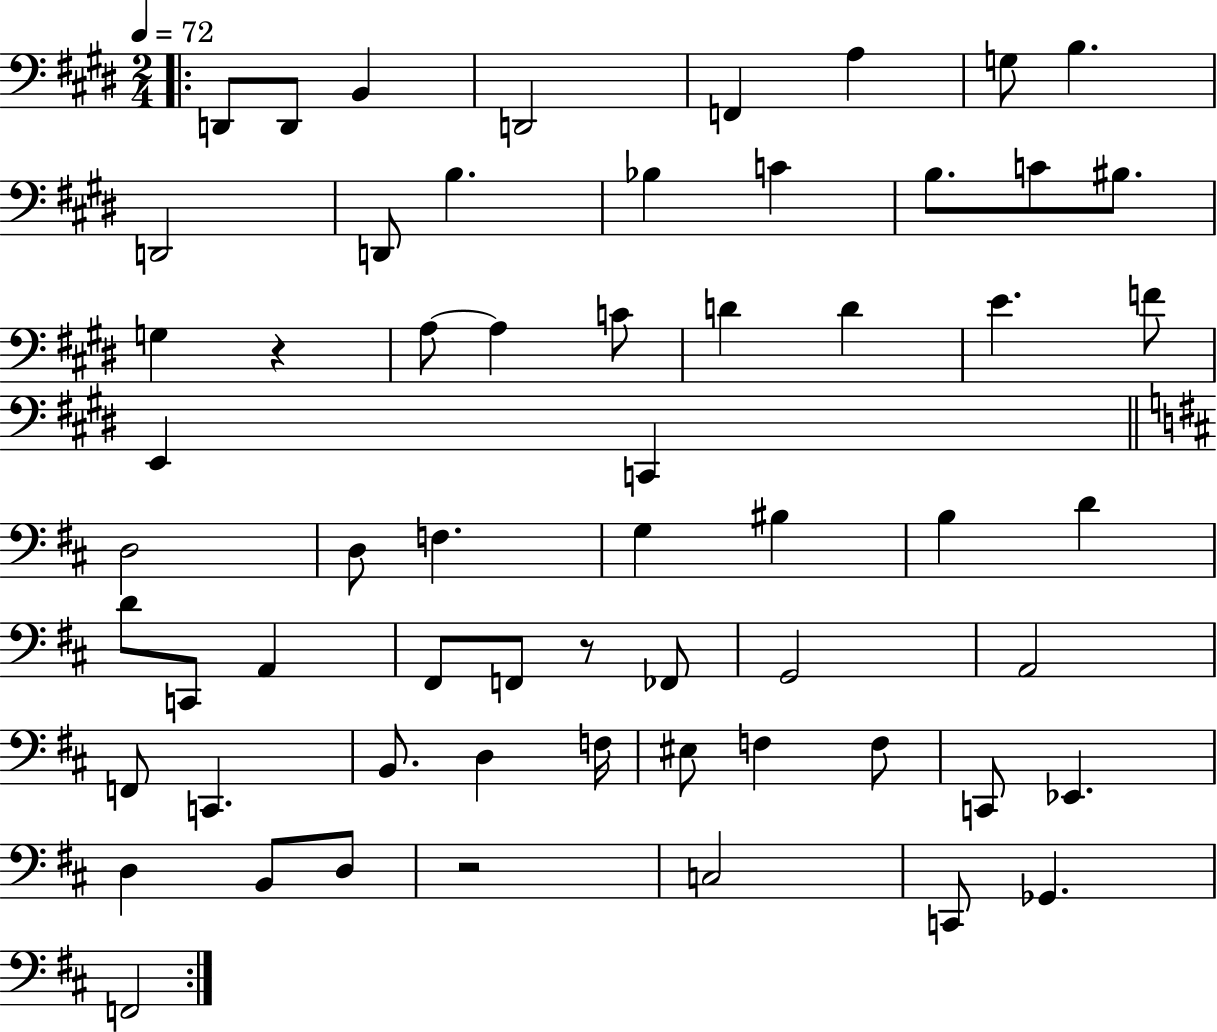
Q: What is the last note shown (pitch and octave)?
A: F2